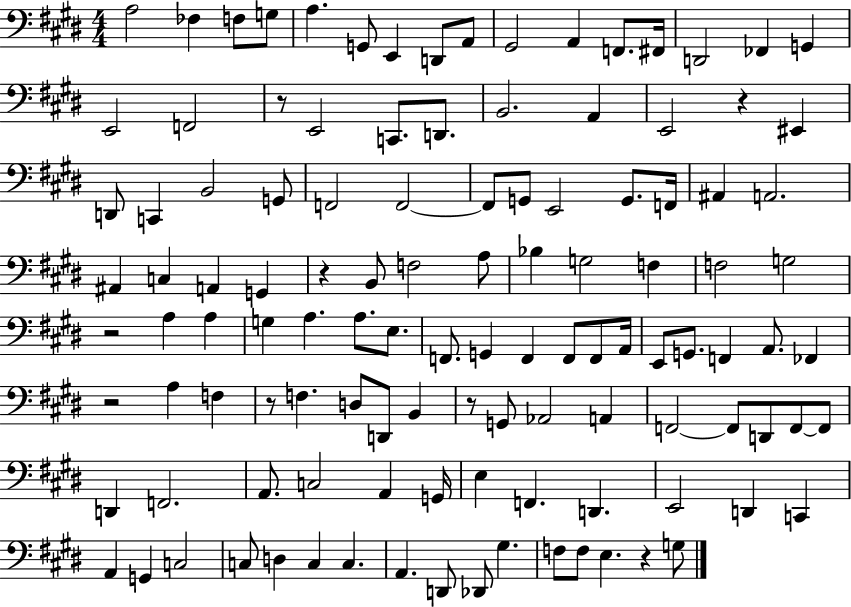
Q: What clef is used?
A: bass